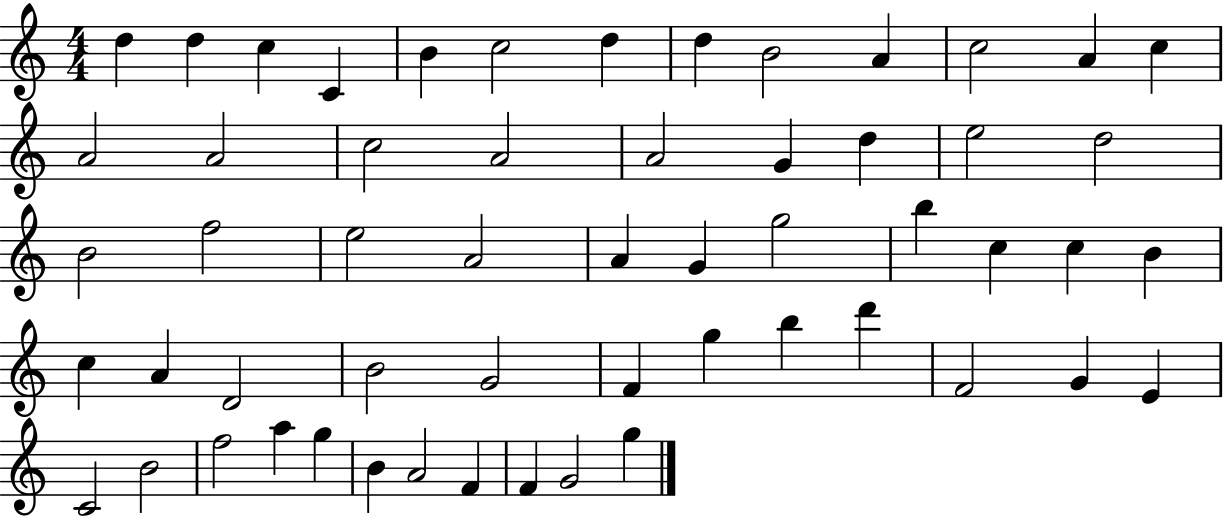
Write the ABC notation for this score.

X:1
T:
M:4/4
L:1/8
K:C
d2 d2 c2 C2 | B2 c4 d2 | d2 B4 A2 | c4 A2 c2 |
A4 A4 | c4 A4 | A4 G2 d2 | e4 d4 |
B4 f4 | e4 A4 | A2 G2 g4 | b2 c2 c2 B2 |
c2 A2 D4 | B4 G4 | F2 g2 b2 d'2 | F4 G2 E2 |
C4 B4 | f4 a2 g2 | B2 A4 F2 | F2 G4 g2 |]